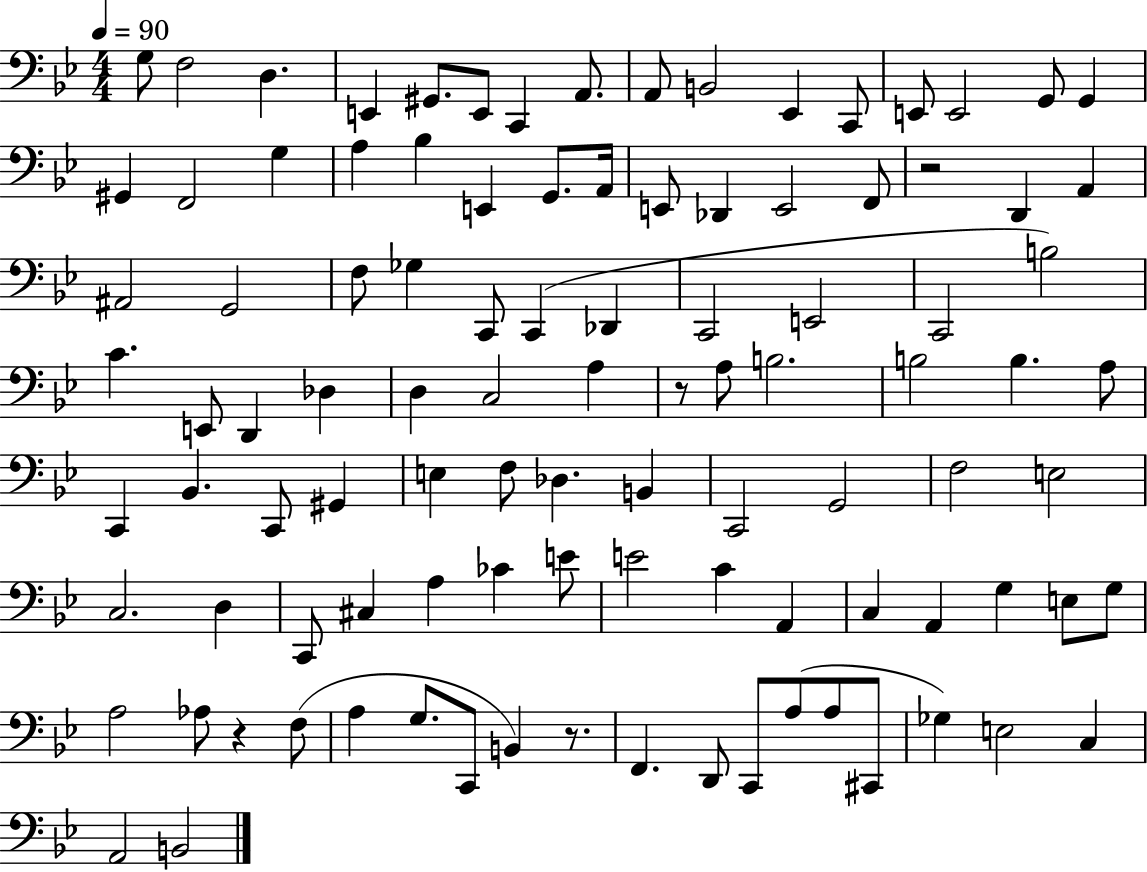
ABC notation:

X:1
T:
M:4/4
L:1/8
Q:1/4=90
K:Bb clef=bass
G, F,4 D,3 | =E,,2 ^G,,3/2 =E,, C,,2 A,,3/2 | A,, =B,,4 E,,2 C,, | =E,, =E,,4 G,, G,,2 |
^G,,2 F,,4 =G,2 | A,2 B,2 =E,,2 G,,3/2 A,,/2 | =E,, _D,,2 =E,,4 F,, | z4 D,,2 A,,2 |
^A,,4 G,,4 | F, _G,2 C,, (C,,2 _D,,2 | C,,4 =E,,4 | C,,4 =B,4) |
C3 =E,, D,,2 _D,2 | D,2 C,4 A,2 | z A, =B,6 | =B,4 =B,3 A, |
C,,2 B,,3 C,, ^G,,2 | =E,2 F, _D,3 =B,,2 | C,,4 G,,4 | F,4 =E,4 |
C,6 D,2 | C,, ^C,2 A,2 _C2 =E | =E4 C2 A,,2 | C,2 A,,2 G,2 =E, G, |
A,4 _A, z2 (F, | A,2 G,3/2 C,, =B,,2) z3/2 | F,,3 D,, C,, (A, A, ^C,, | _G,2) =E,4 C,2 |
A,,4 =B,,4 |]